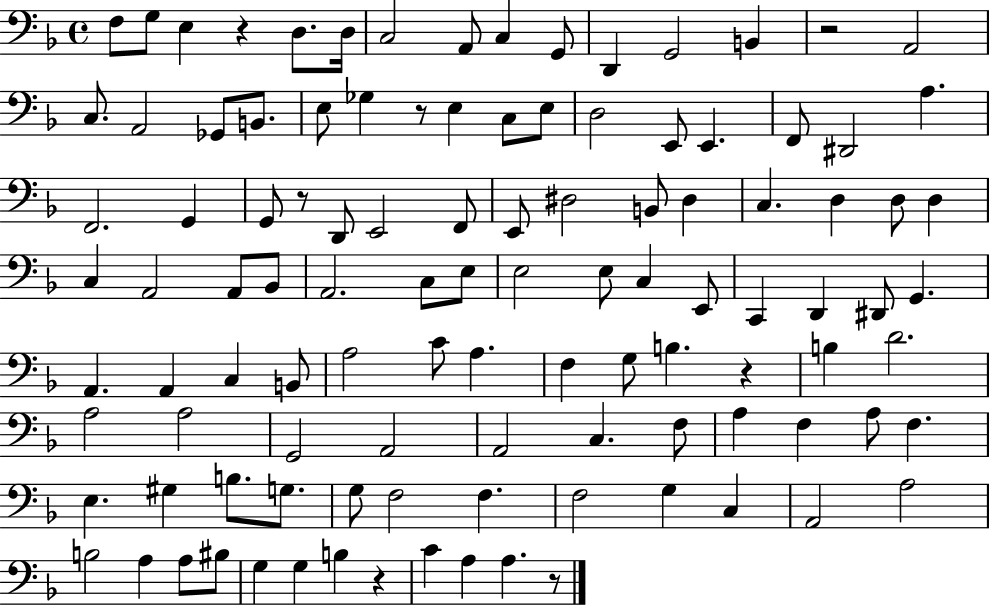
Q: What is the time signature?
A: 4/4